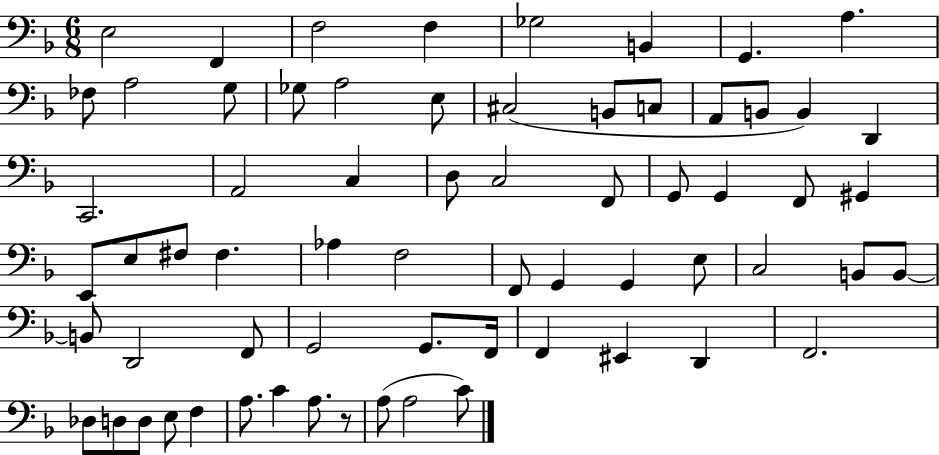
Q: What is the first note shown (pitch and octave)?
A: E3